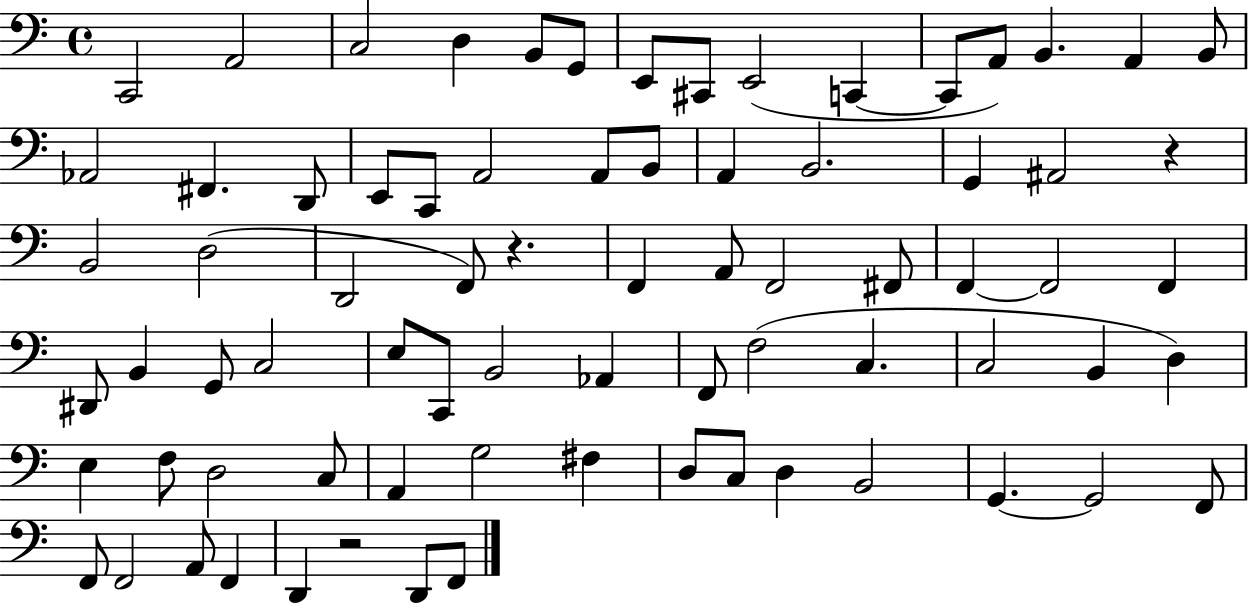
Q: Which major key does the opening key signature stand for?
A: C major